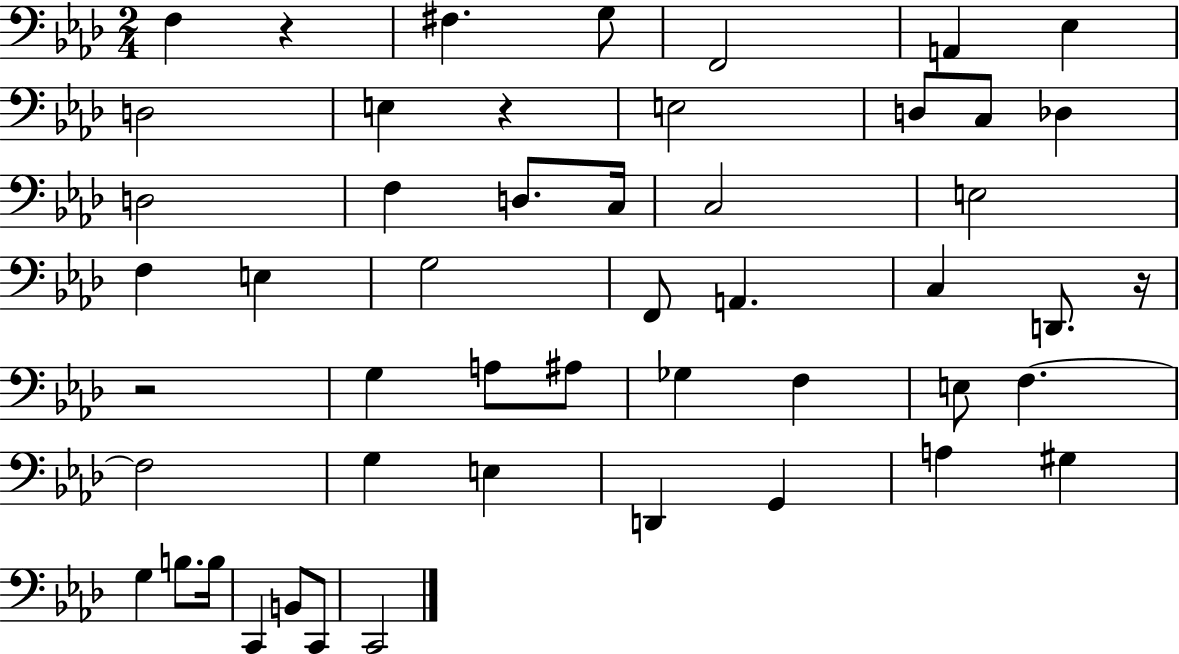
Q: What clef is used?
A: bass